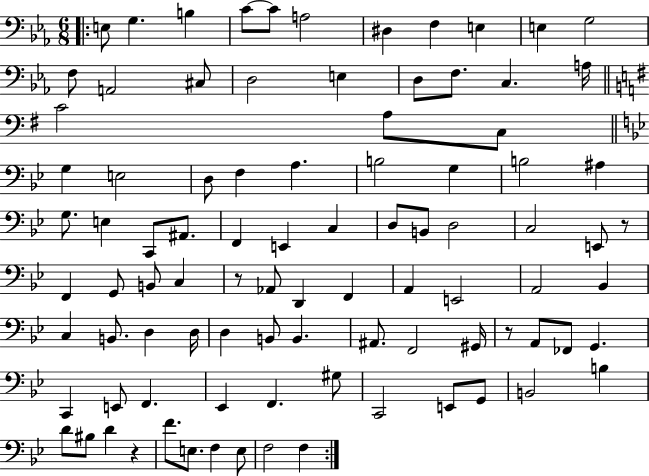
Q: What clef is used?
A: bass